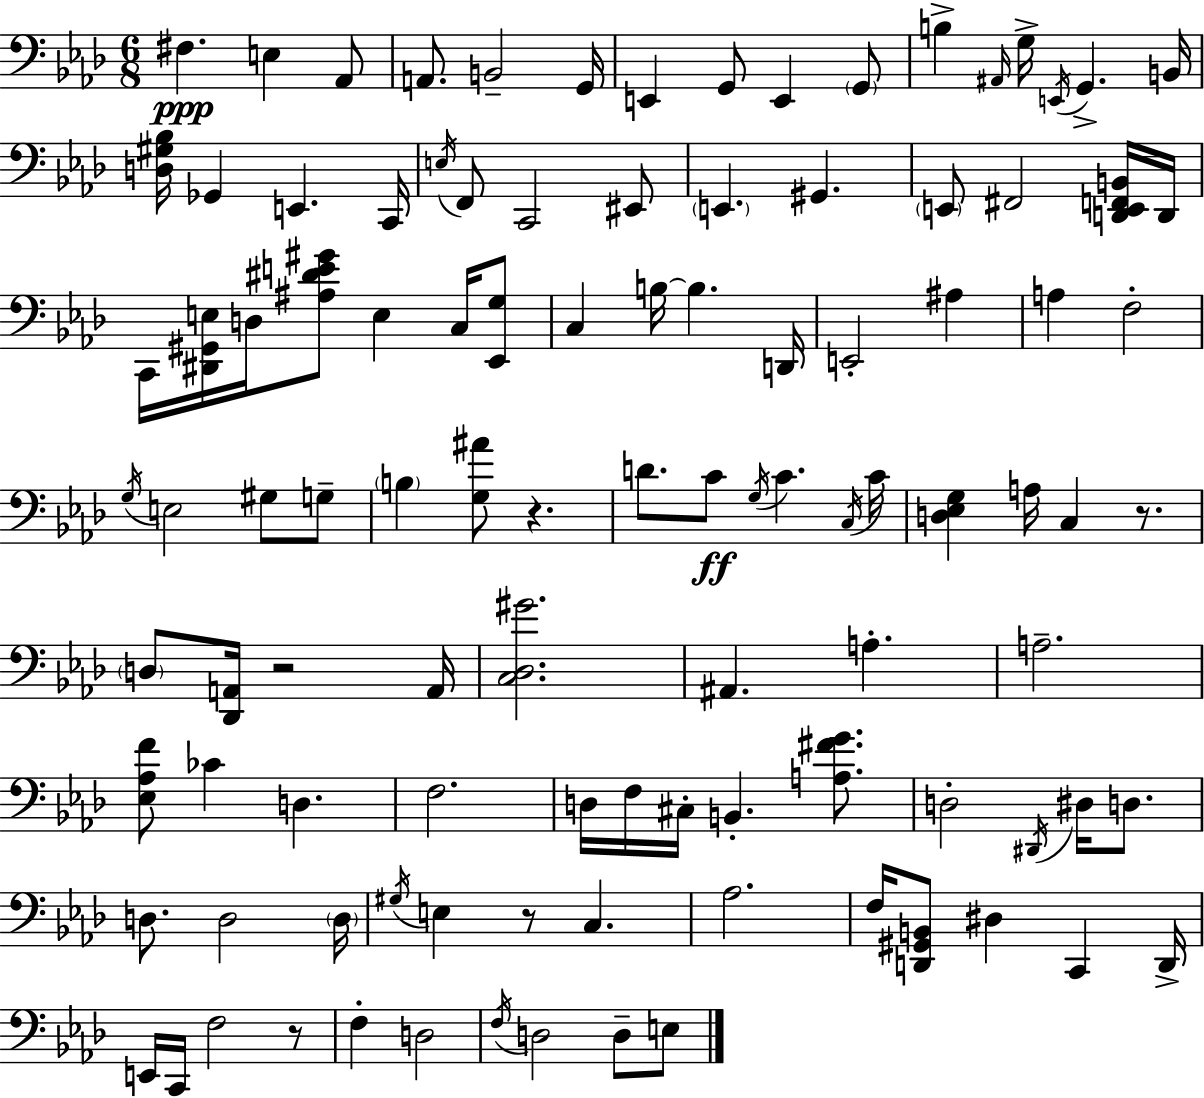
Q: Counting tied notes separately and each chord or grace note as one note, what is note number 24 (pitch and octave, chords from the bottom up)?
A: E#2